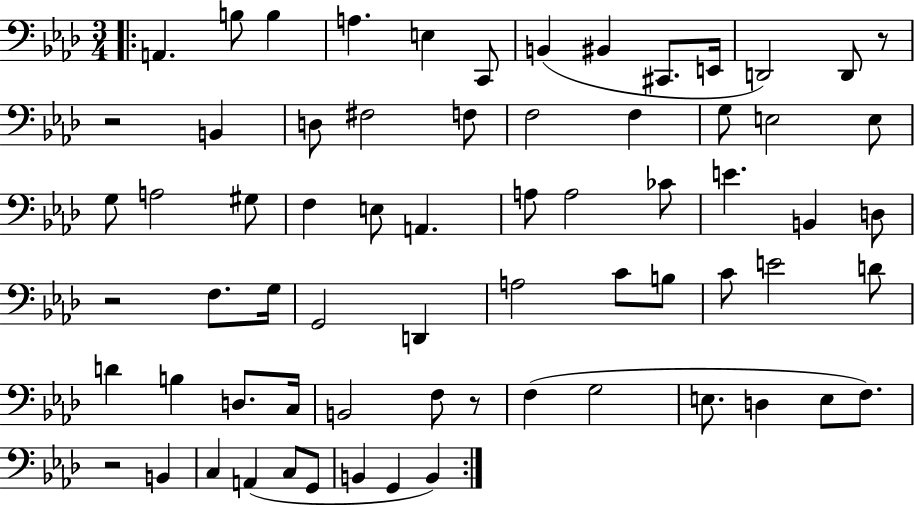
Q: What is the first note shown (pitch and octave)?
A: A2